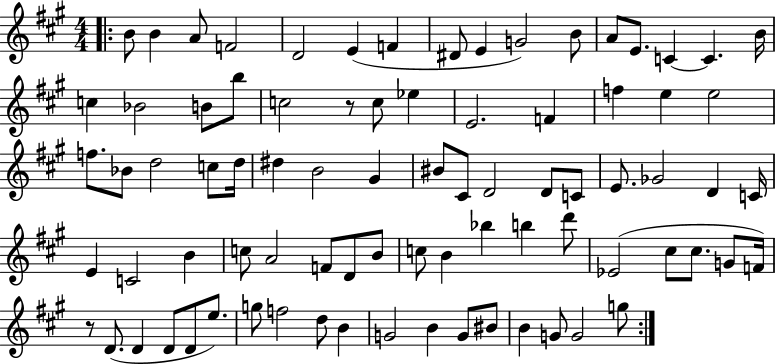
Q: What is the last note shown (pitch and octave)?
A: G5